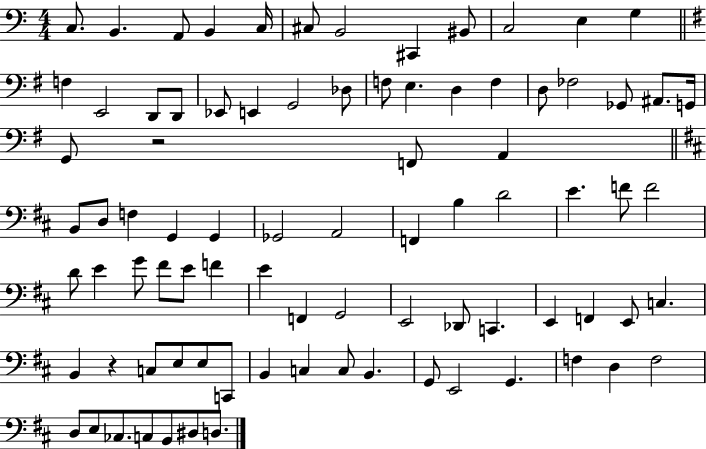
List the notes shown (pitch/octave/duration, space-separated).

C3/e. B2/q. A2/e B2/q C3/s C#3/e B2/h C#2/q B#2/e C3/h E3/q G3/q F3/q E2/h D2/e D2/e Eb2/e E2/q G2/h Db3/e F3/e E3/q. D3/q F3/q D3/e Fb3/h Gb2/e A#2/e. G2/s G2/e R/h F2/e A2/q B2/e D3/e F3/q G2/q G2/q Gb2/h A2/h F2/q B3/q D4/h E4/q. F4/e F4/h D4/e E4/q G4/e F#4/e E4/e F4/q E4/q F2/q G2/h E2/h Db2/e C2/q. E2/q F2/q E2/e C3/q. B2/q R/q C3/e E3/e E3/e C2/e B2/q C3/q C3/e B2/q. G2/e E2/h G2/q. F3/q D3/q F3/h D3/e E3/e Cb3/e. C3/e B2/e D#3/e D3/e.